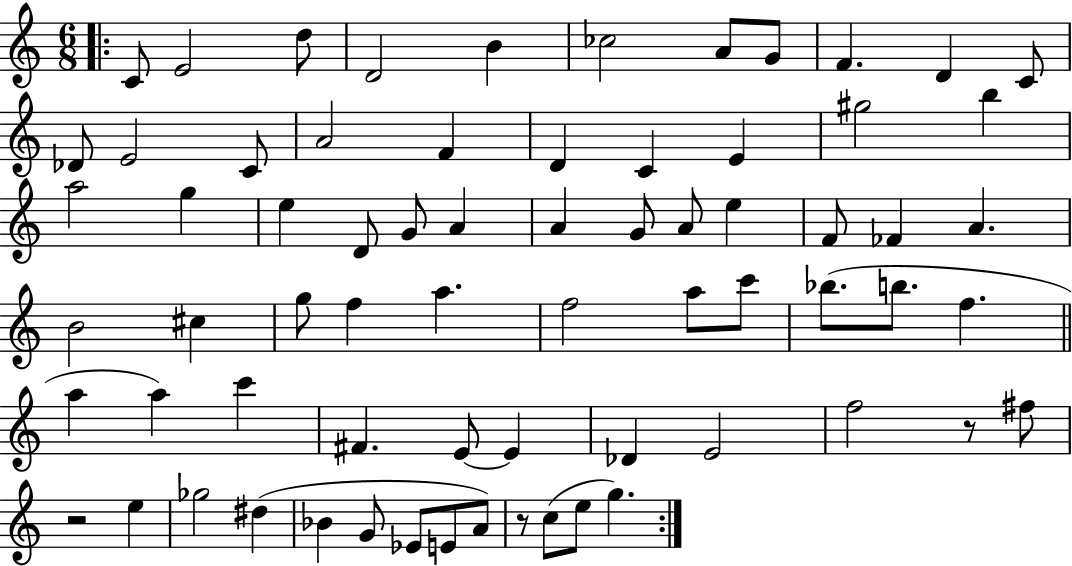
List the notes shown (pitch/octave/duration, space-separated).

C4/e E4/h D5/e D4/h B4/q Cb5/h A4/e G4/e F4/q. D4/q C4/e Db4/e E4/h C4/e A4/h F4/q D4/q C4/q E4/q G#5/h B5/q A5/h G5/q E5/q D4/e G4/e A4/q A4/q G4/e A4/e E5/q F4/e Fb4/q A4/q. B4/h C#5/q G5/e F5/q A5/q. F5/h A5/e C6/e Bb5/e. B5/e. F5/q. A5/q A5/q C6/q F#4/q. E4/e E4/q Db4/q E4/h F5/h R/e F#5/e R/h E5/q Gb5/h D#5/q Bb4/q G4/e Eb4/e E4/e A4/e R/e C5/e E5/e G5/q.